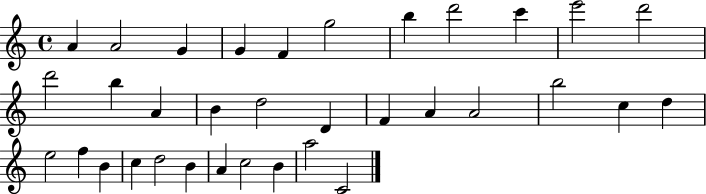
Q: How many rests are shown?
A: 0